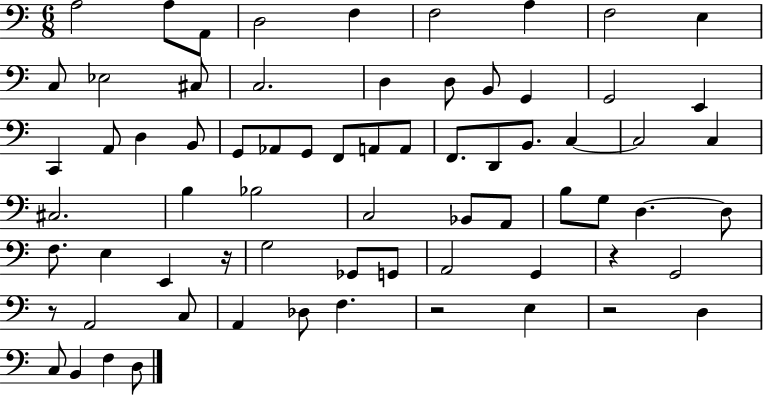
A3/h A3/e A2/e D3/h F3/q F3/h A3/q F3/h E3/q C3/e Eb3/h C#3/e C3/h. D3/q D3/e B2/e G2/q G2/h E2/q C2/q A2/e D3/q B2/e G2/e Ab2/e G2/e F2/e A2/e A2/e F2/e. D2/e B2/e. C3/q C3/h C3/q C#3/h. B3/q Bb3/h C3/h Bb2/e A2/e B3/e G3/e D3/q. D3/e F3/e. E3/q E2/q R/s G3/h Gb2/e G2/e A2/h G2/q R/q G2/h R/e A2/h C3/e A2/q Db3/e F3/q. R/h E3/q R/h D3/q C3/e B2/q F3/q D3/e